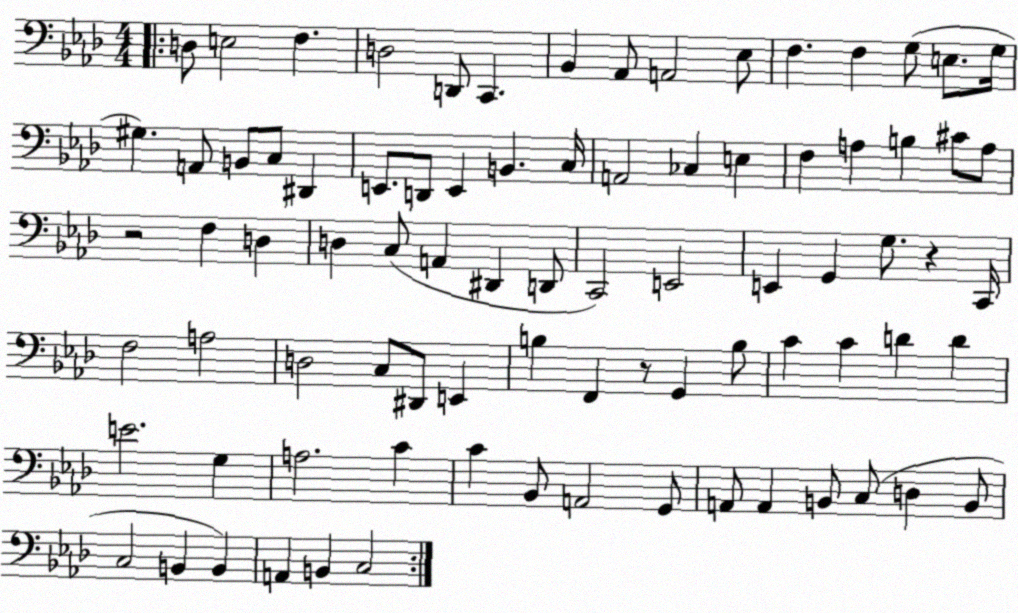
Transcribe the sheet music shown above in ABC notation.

X:1
T:
M:4/4
L:1/8
K:Ab clef=bass
|: =D, =E,4 F,3 | =D,4 =D,, C,,3 | B,,2 A,, =A,,4 E, | F,3 F,2 (G, =E,3/2 G,/2 |
^G,3) =A,, =B,, C, ^D,,2 | =E,,3/2 =D,, =E,,2 =B,,3 C,/2 | =A,,4 _C,2 =E,2 | F,2 =A,2 =B,2 ^C =A, |
z4 F,2 =D,2 | =D,2 (C, =A,,2 ^D,,2 =D,, | C,,4) =E,,4 | =E,,2 G,,2 G,3/2 z2 C,,/2 |
F,4 =A,4 | =D,4 C, ^D,, =E,,2 | =B,2 F,,2 z G,,2 =B, | C2 C2 =D2 =D2 |
=E6 G,2 | =A,6 C2 | C2 B,, =A,,4 G,, | =A,, =A,,2 =B,, (C, =D,2 =B,, |
C,4 =B,,2 =B,,2) | =A,,2 =B,,2 C,4 :|